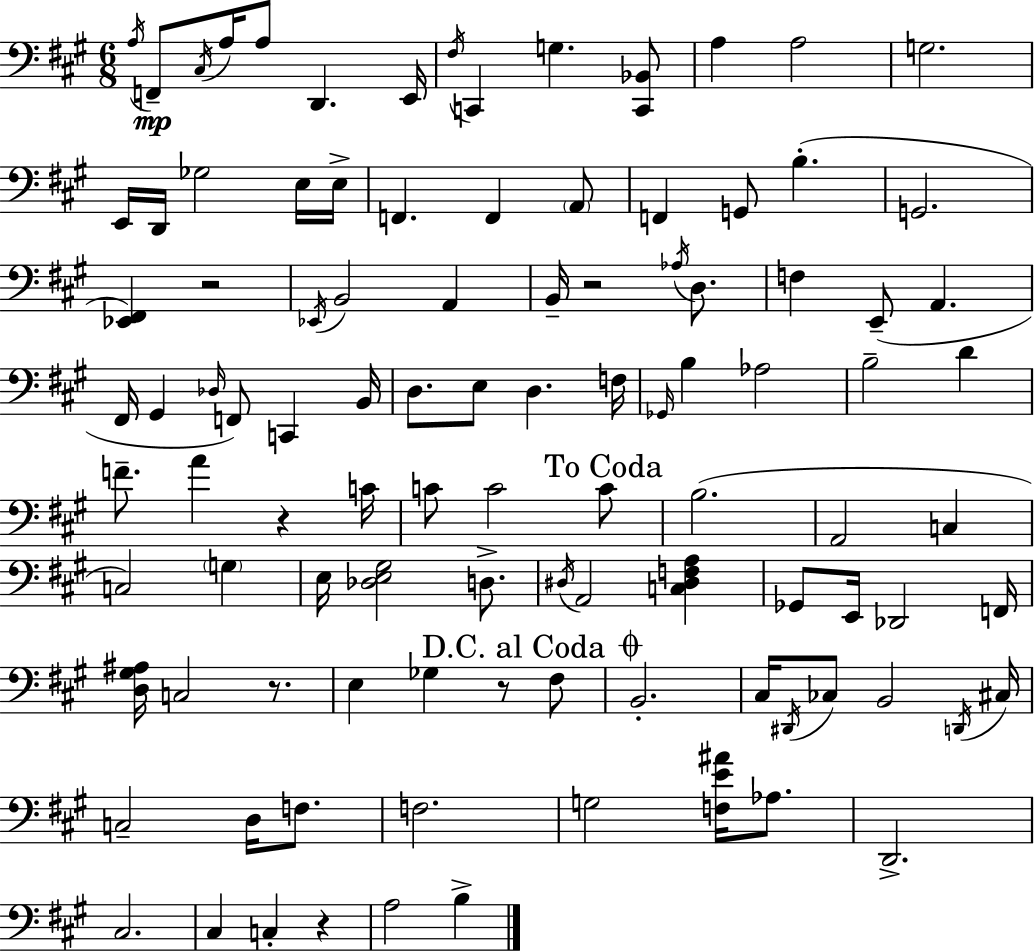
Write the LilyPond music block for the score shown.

{
  \clef bass
  \numericTimeSignature
  \time 6/8
  \key a \major
  \acciaccatura { a16 }\mp f,8-- \acciaccatura { cis16 } a16 a8 d,4. e,16 | \acciaccatura { fis16 } c,4 g4. <c, bes,>8 | a4 a2 | g2. | \break e,16 d,16 ges2 e16 e16-> | f,4. f,4 \parenthesize a,8 | f,4 g,8 b4.-.( | g,2. | \break <ees, fis,>4) r2 | \acciaccatura { ees,16 } b,2 a,4 | b,16-- r2 \acciaccatura { aes16 } d8. | f4 e,8--( a,4. | \break fis,16 gis,4 \grace { des16 } f,8) c,4 b,16 | d8. e8 d4. f16 | \grace { ges,16 } b4 aes2 | b2-- d'4 | \break f'8.-- a'4 r4 c'16 | c'8 c'2 c'8 | \once \override Score.RehearsalMark.break-visibility = #begin-of-line-invisible \once \override Score.RehearsalMark.self-alignment-X = #RIGHT \mark "To Coda" b2.( | a,2 c4 | \break c2) \parenthesize g4 | e16 <des e gis>2 d8.-> | \acciaccatura { dis16 } a,2 <c dis f a>4 | ges,8 e,16 des,2 f,16 | \break <d gis ais>16 c2 r8. | e4 ges4 r8 fis8 | \once \override Score.RehearsalMark.break-visibility = #begin-of-line-invisible \once \override Score.RehearsalMark.self-alignment-X = #RIGHT \mark "D.C. al Coda" <>^\markup { \musicglyph "scripts.coda" } b,2.-. | cis16 \acciaccatura { dis,16 } ces8 b,2 \acciaccatura { d,16 } cis16 | \break c2-- d16 f8. | f2. | g2 <f e' ais'>16 aes8. | d,2.-> | \break cis2. | cis4 c4-. r4 | a2 b4-> | \bar "|."
}